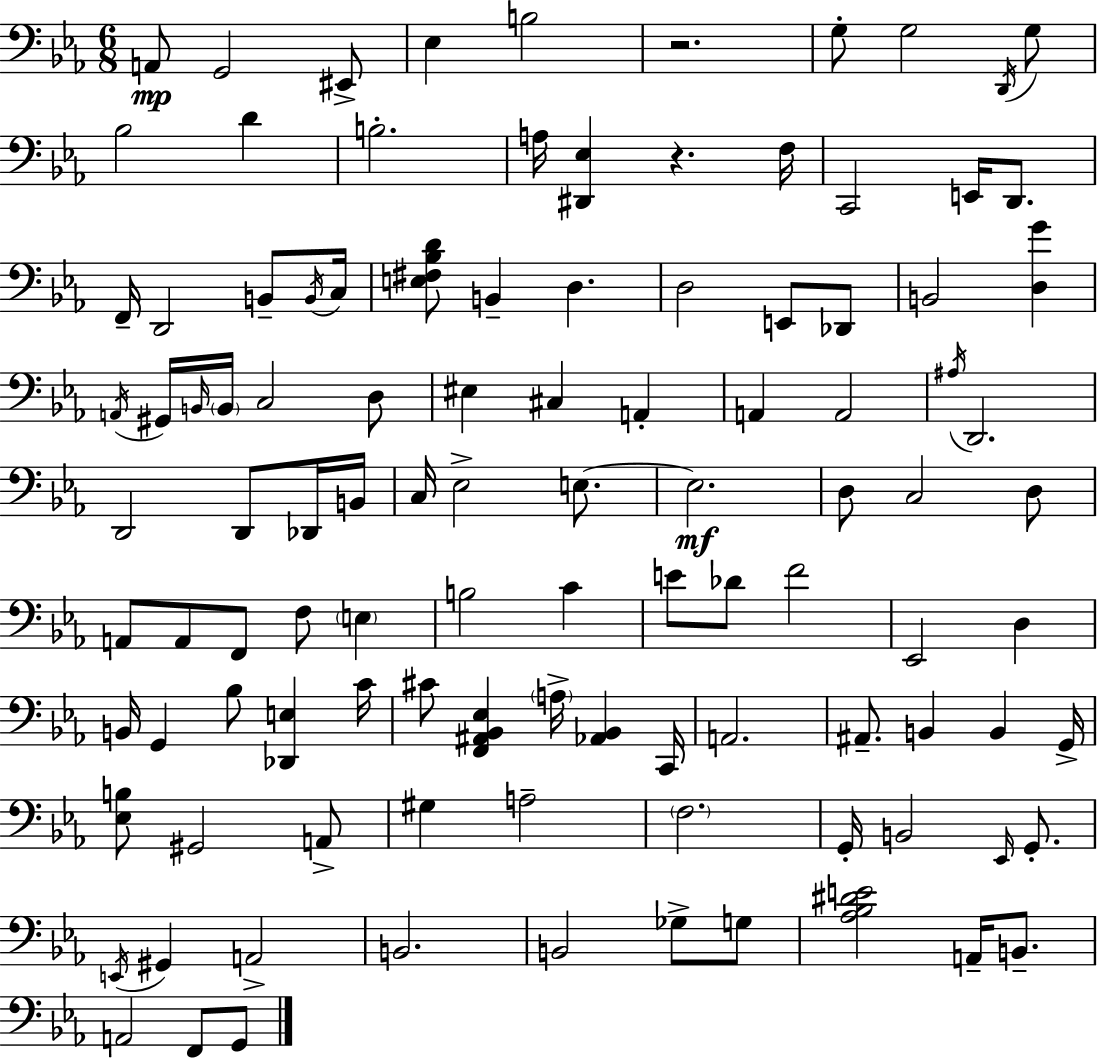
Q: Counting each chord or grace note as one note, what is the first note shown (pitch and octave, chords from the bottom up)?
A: A2